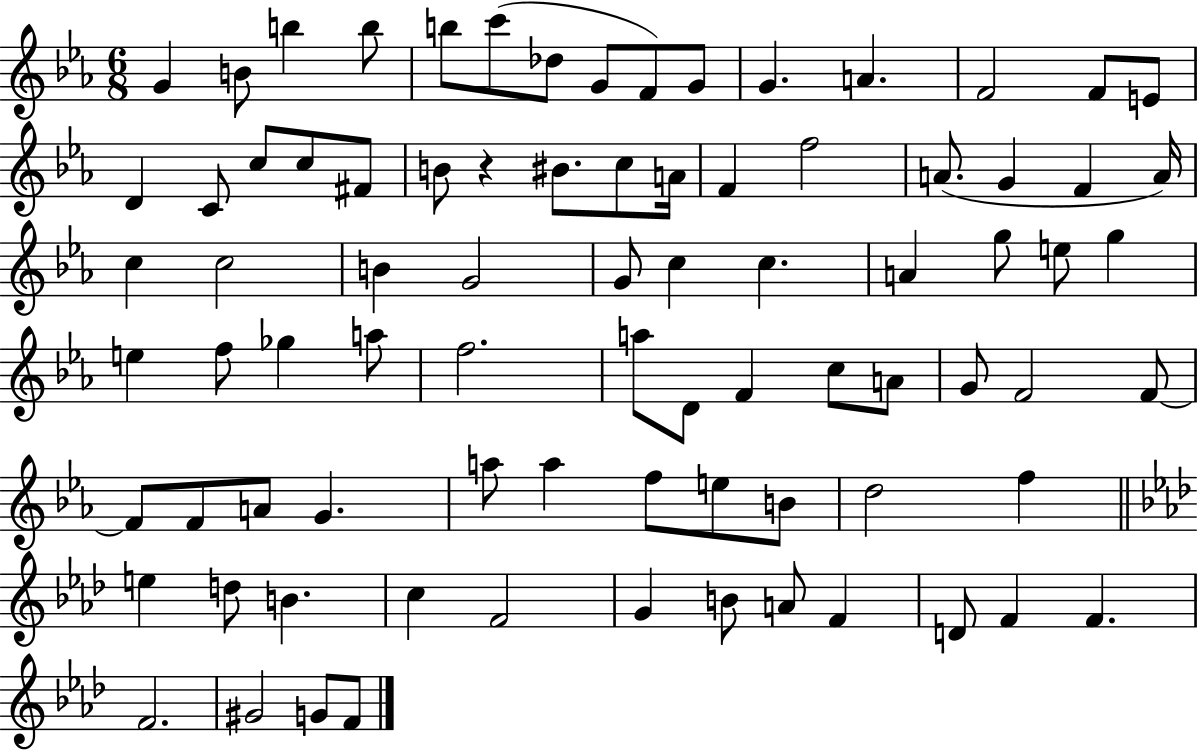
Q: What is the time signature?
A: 6/8